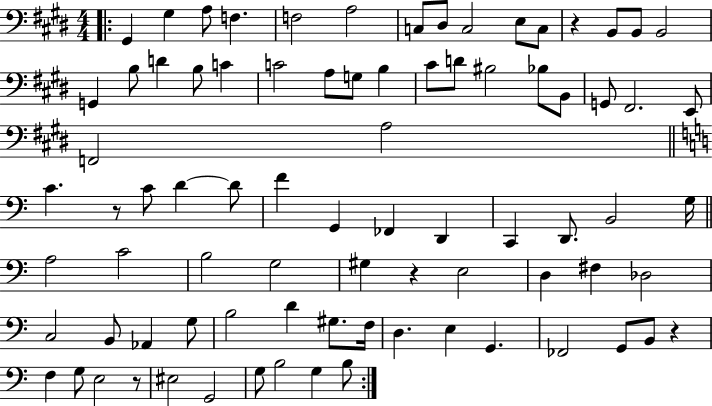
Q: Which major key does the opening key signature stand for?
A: E major